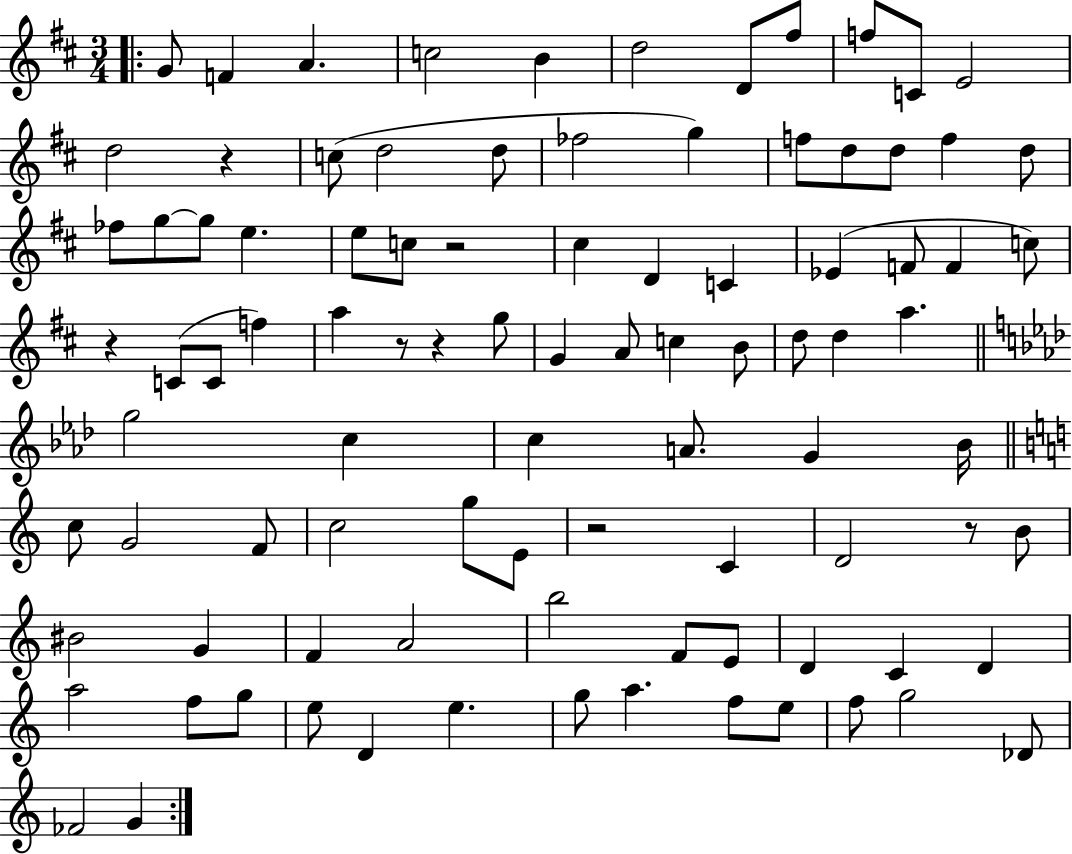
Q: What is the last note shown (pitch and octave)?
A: G4